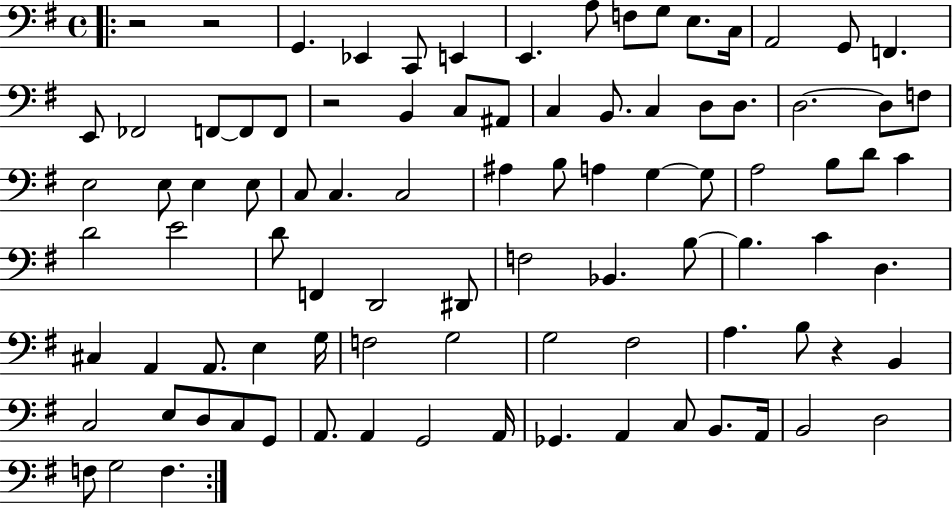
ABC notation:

X:1
T:
M:C
L:1/8
K:G clef=bass
|: z4 z4 | G,,3 _E,,2 C,, =E,,2 | E,,3 A, =F, G, E,3/2 C,/2 | A,,4 G,, =F,,3 |
E,, _F,,4 =F,,- =F,, =F,, | z4 B,,2 C, ^A,, | C,2 B,,3/2 C,2 D, D,3/2 | D,6- D, =F, |
E,4 E, E,2 E, | C, C,3 C,4 | ^A,2 B, =A,2 G,2- G, | A,4 B, D C2 |
D4 E4 | D =F,,2 D,,4 ^D,, | =F,4 _B,,3 =B,- | B,3 C2 D,3 |
^C,2 A,,2 A,,3/2 E,2 G,/2 | =F,4 G,4 | G,4 F,4 | A,3 B, z2 B,,2 |
C,4 E, D, C, G,, | A,,3/2 A,,2 G,,4 A,,/2 | _G,,3 A,,2 C, B,,3/2 A,,/2 | B,,4 D,4 |
=F, G,4 =F,3 :|